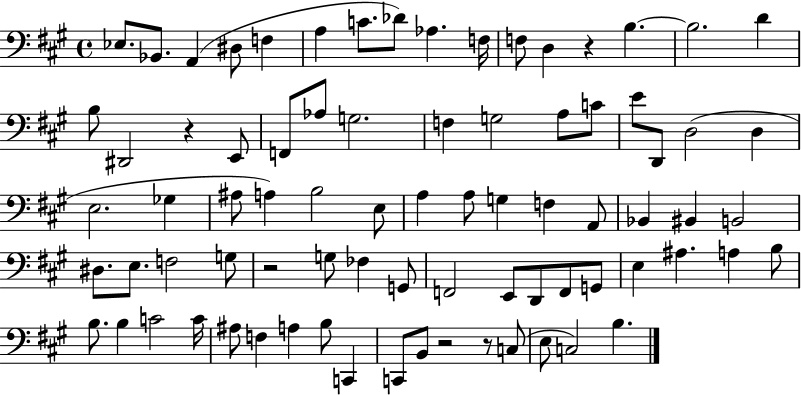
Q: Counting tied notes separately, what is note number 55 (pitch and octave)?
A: G2